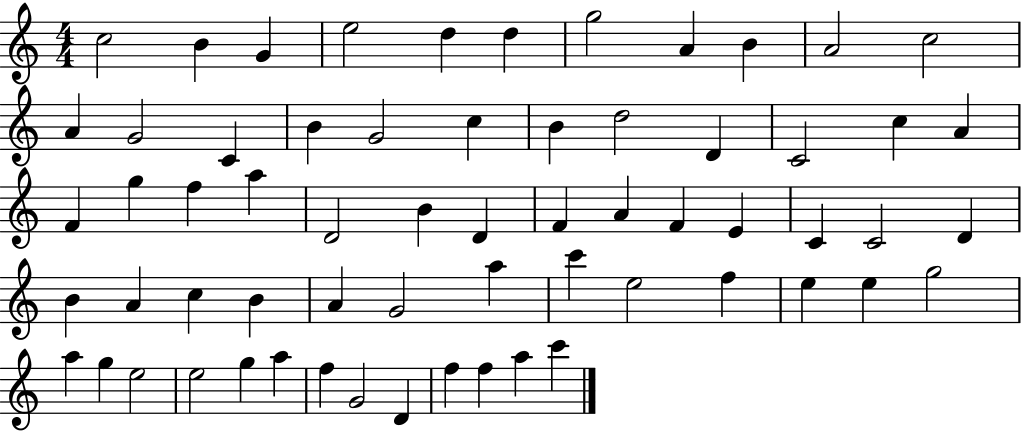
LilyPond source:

{
  \clef treble
  \numericTimeSignature
  \time 4/4
  \key c \major
  c''2 b'4 g'4 | e''2 d''4 d''4 | g''2 a'4 b'4 | a'2 c''2 | \break a'4 g'2 c'4 | b'4 g'2 c''4 | b'4 d''2 d'4 | c'2 c''4 a'4 | \break f'4 g''4 f''4 a''4 | d'2 b'4 d'4 | f'4 a'4 f'4 e'4 | c'4 c'2 d'4 | \break b'4 a'4 c''4 b'4 | a'4 g'2 a''4 | c'''4 e''2 f''4 | e''4 e''4 g''2 | \break a''4 g''4 e''2 | e''2 g''4 a''4 | f''4 g'2 d'4 | f''4 f''4 a''4 c'''4 | \break \bar "|."
}